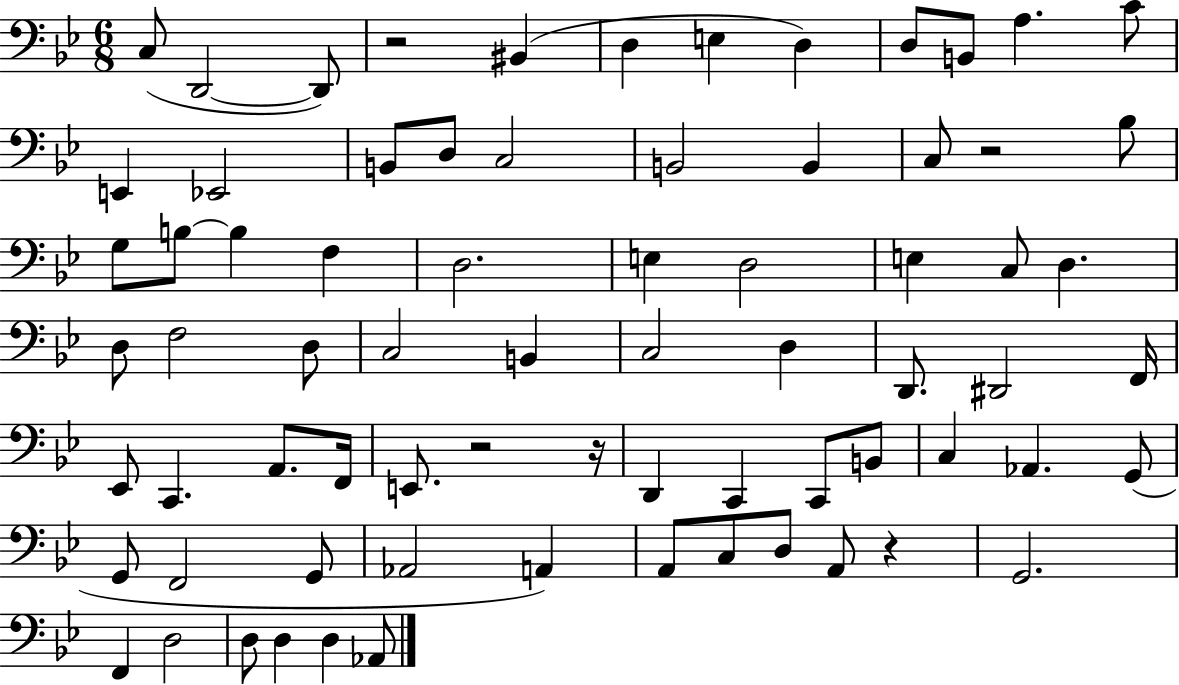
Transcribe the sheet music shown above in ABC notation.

X:1
T:
M:6/8
L:1/8
K:Bb clef=bass
(C, D,,4- D,,) | z4 (^B,,2 | D,2 =E,2 D,2) | D, =B,, A,3 C |
=E,,2 _E,,4 | =B,, D, C,4 | =B,,4 =B,,2 | C, z4 B, |
G, =B,- =B,2 F,2 | D,6 | =E,2 D,4 | =E,2 C, D,3 |
D, F,4 D, | C,4 =B,,2 | C,4 D,2 | D,,3/2 ^D,,4 F,,/2 |
E,, C,,3 A,,3/2 F,,/2 | =E,,3/2 z4 z/2 | D,,2 C,,2 C,, =B,, | C,2 _A,,3 (G,, |
G,, F,,4 G,, | _A,,4 =A,,2) | A,, C, D, A,, z2 | G,,6 |
F,,2 D,4 | D, D,2 D,2 _A,, |]